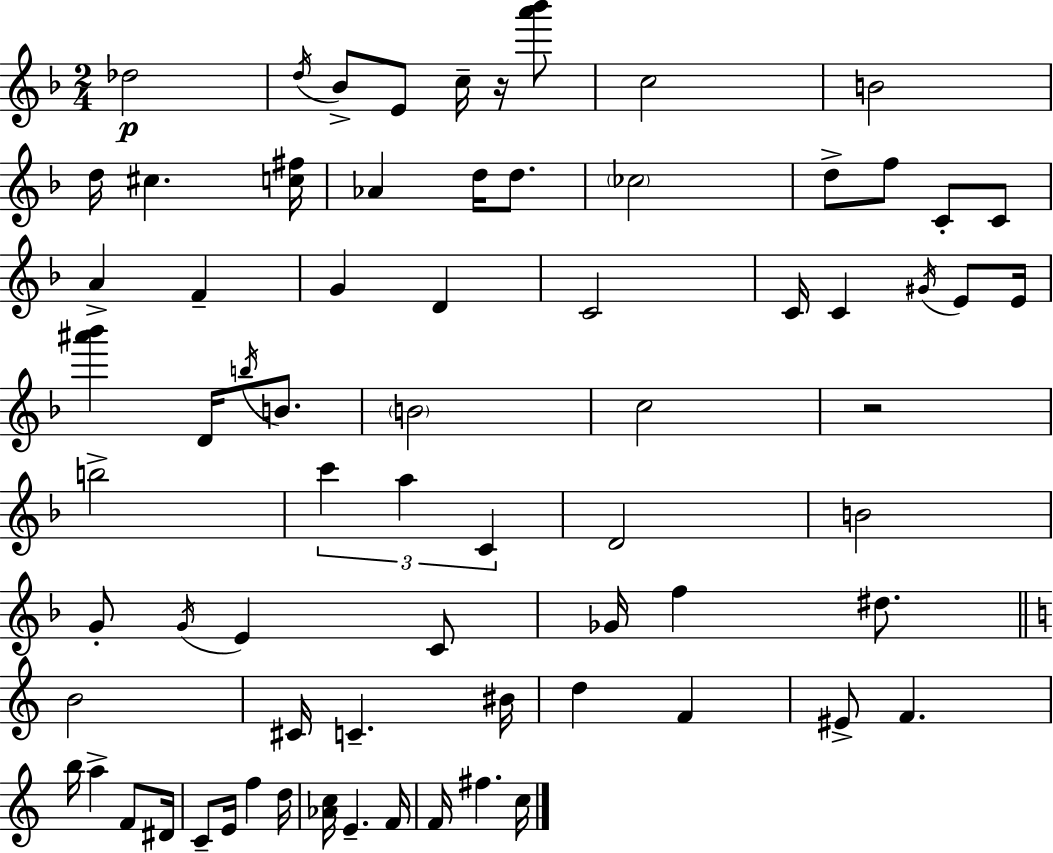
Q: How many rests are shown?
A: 2